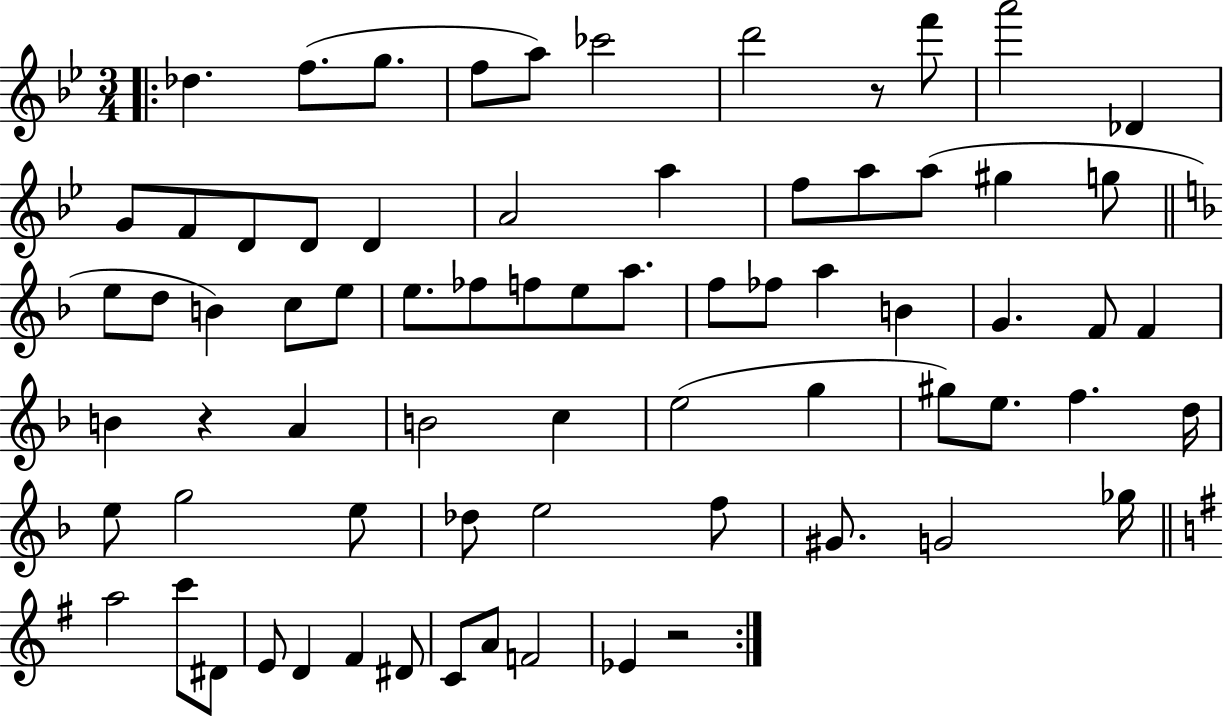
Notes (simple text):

Db5/q. F5/e. G5/e. F5/e A5/e Cb6/h D6/h R/e F6/e A6/h Db4/q G4/e F4/e D4/e D4/e D4/q A4/h A5/q F5/e A5/e A5/e G#5/q G5/e E5/e D5/e B4/q C5/e E5/e E5/e. Fb5/e F5/e E5/e A5/e. F5/e Fb5/e A5/q B4/q G4/q. F4/e F4/q B4/q R/q A4/q B4/h C5/q E5/h G5/q G#5/e E5/e. F5/q. D5/s E5/e G5/h E5/e Db5/e E5/h F5/e G#4/e. G4/h Gb5/s A5/h C6/e D#4/e E4/e D4/q F#4/q D#4/e C4/e A4/e F4/h Eb4/q R/h